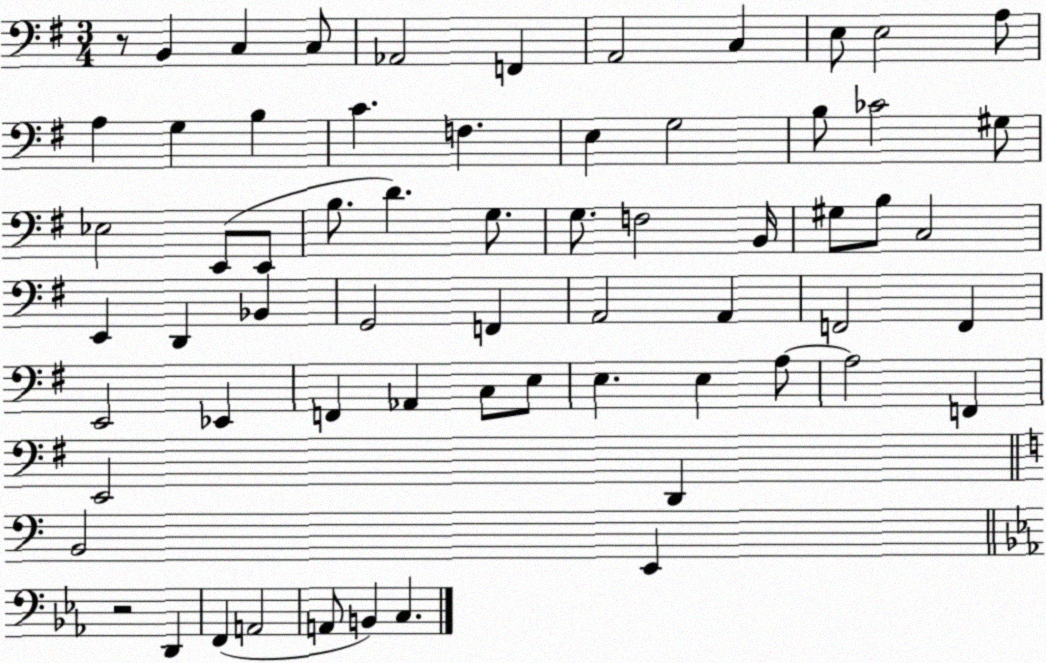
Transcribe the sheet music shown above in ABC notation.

X:1
T:
M:3/4
L:1/8
K:G clef=bass
z B,,2 C,2 C, | _A,,4 =F,,2 | A,,4 C,2 | E, E,4 A, |
A,2 G,2 B,2 | C3 =F,3 | E,2 G,4 | B, _C4 ^G, |
_E,4 (=E,, =E,, | B,3/2 D3) G,3/2 | G,3/2 =F,4 B,,/2 | ^G, B, C,4 |
E,,2 D,,2 _B,,2 | G,,4 =F,,2 | A,,4 A,,2 | =F,,4 =F,,2 |
E,,4 _E,,2 | =F,,2 _A,,2 C, E, | E,3 E,2 A,- | A,4 =F,,2 |
E,,4 D,,2 ||
K:C clef=bass
B,,4 E,,2 ||
K:Cm clef=bass
z4 D,,2 | (F,,2 =A,,4 | =A,, =B,,2) C,3 |]